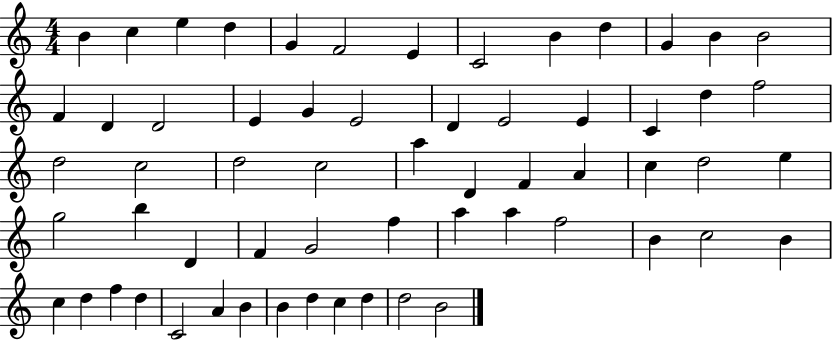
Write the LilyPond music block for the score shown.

{
  \clef treble
  \numericTimeSignature
  \time 4/4
  \key c \major
  b'4 c''4 e''4 d''4 | g'4 f'2 e'4 | c'2 b'4 d''4 | g'4 b'4 b'2 | \break f'4 d'4 d'2 | e'4 g'4 e'2 | d'4 e'2 e'4 | c'4 d''4 f''2 | \break d''2 c''2 | d''2 c''2 | a''4 d'4 f'4 a'4 | c''4 d''2 e''4 | \break g''2 b''4 d'4 | f'4 g'2 f''4 | a''4 a''4 f''2 | b'4 c''2 b'4 | \break c''4 d''4 f''4 d''4 | c'2 a'4 b'4 | b'4 d''4 c''4 d''4 | d''2 b'2 | \break \bar "|."
}